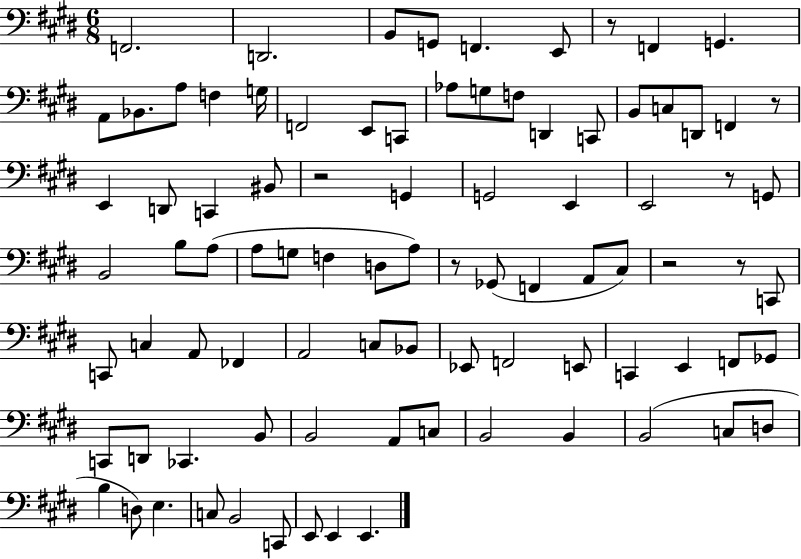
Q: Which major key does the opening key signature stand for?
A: E major